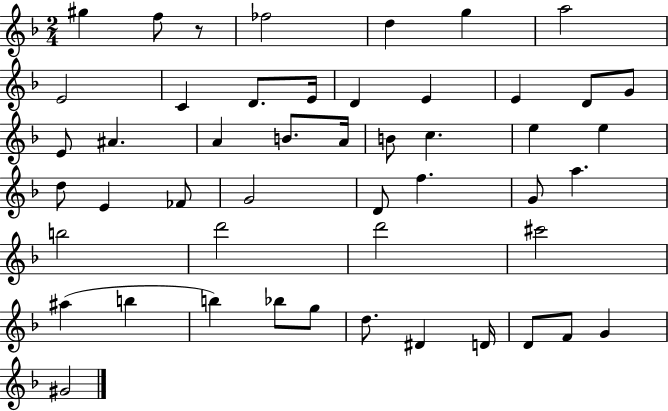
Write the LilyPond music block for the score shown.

{
  \clef treble
  \numericTimeSignature
  \time 2/4
  \key f \major
  gis''4 f''8 r8 | fes''2 | d''4 g''4 | a''2 | \break e'2 | c'4 d'8. e'16 | d'4 e'4 | e'4 d'8 g'8 | \break e'8 ais'4. | a'4 b'8. a'16 | b'8 c''4. | e''4 e''4 | \break d''8 e'4 fes'8 | g'2 | d'8 f''4. | g'8 a''4. | \break b''2 | d'''2 | d'''2 | cis'''2 | \break ais''4( b''4 | b''4) bes''8 g''8 | d''8. dis'4 d'16 | d'8 f'8 g'4 | \break gis'2 | \bar "|."
}